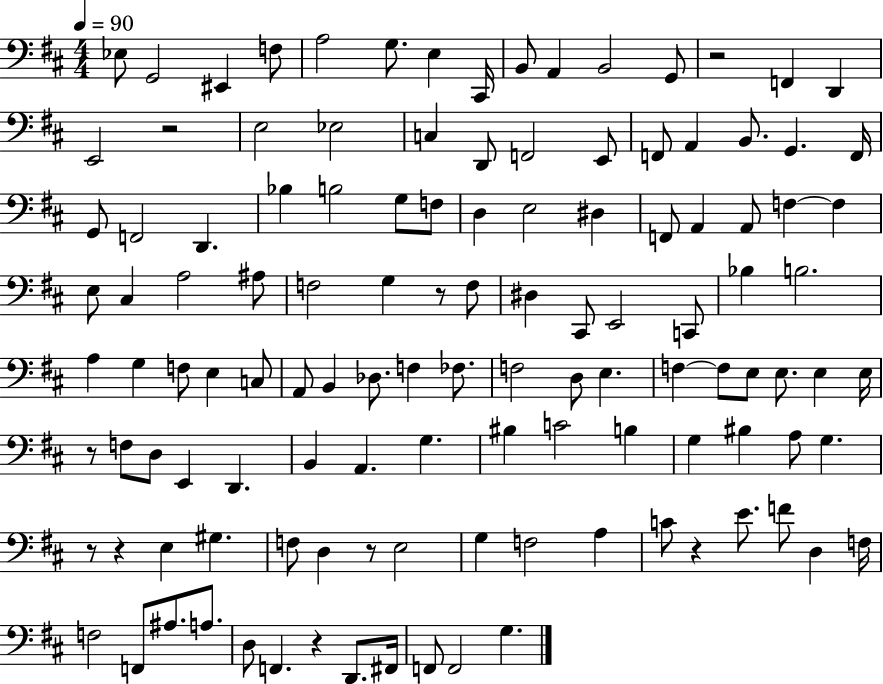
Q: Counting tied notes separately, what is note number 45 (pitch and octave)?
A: A#3